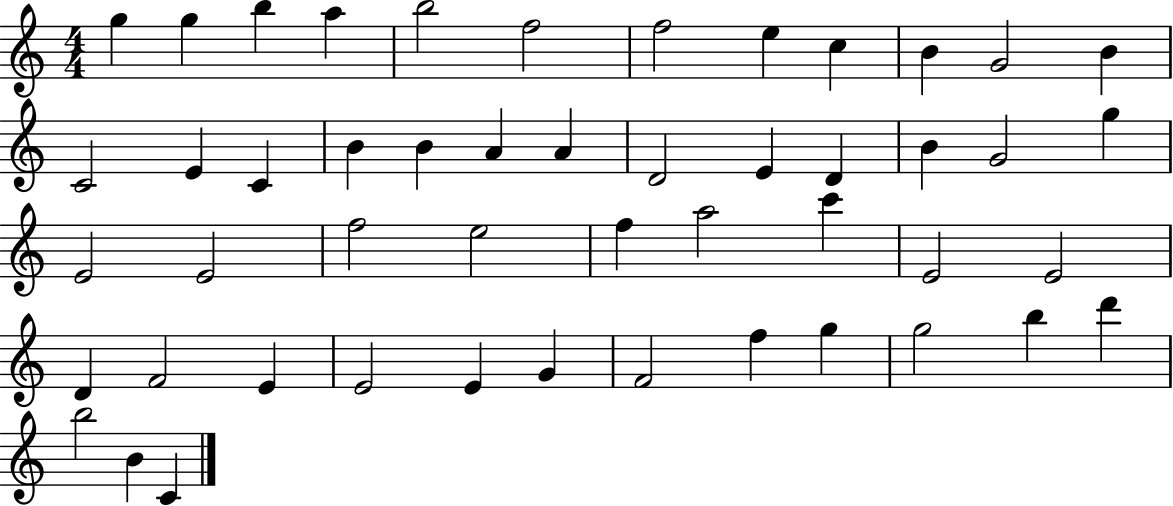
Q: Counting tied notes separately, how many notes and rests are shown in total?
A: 49